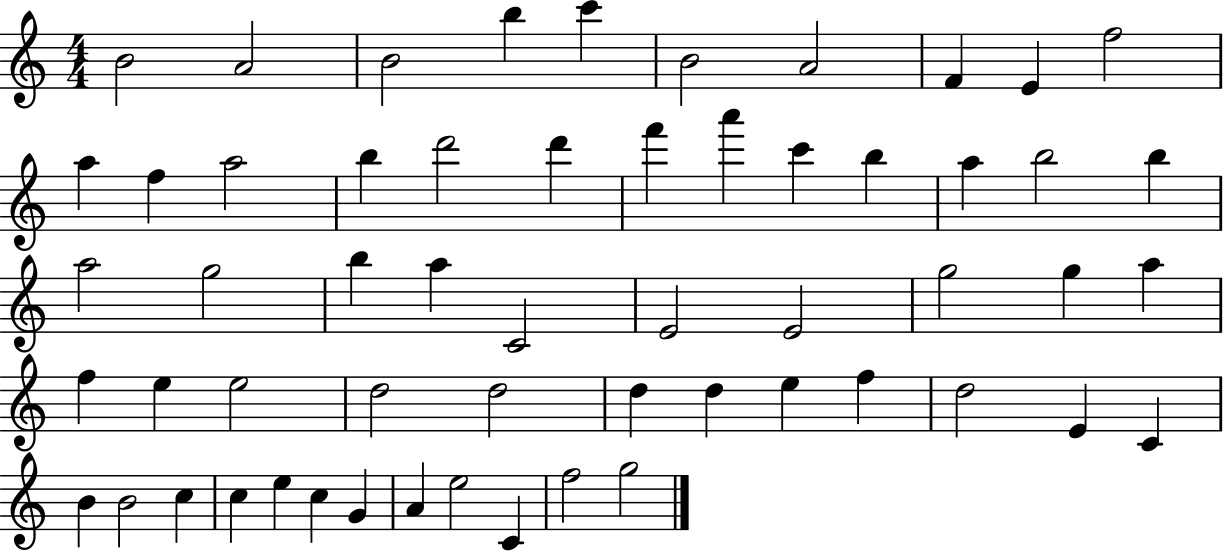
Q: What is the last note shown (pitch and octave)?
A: G5